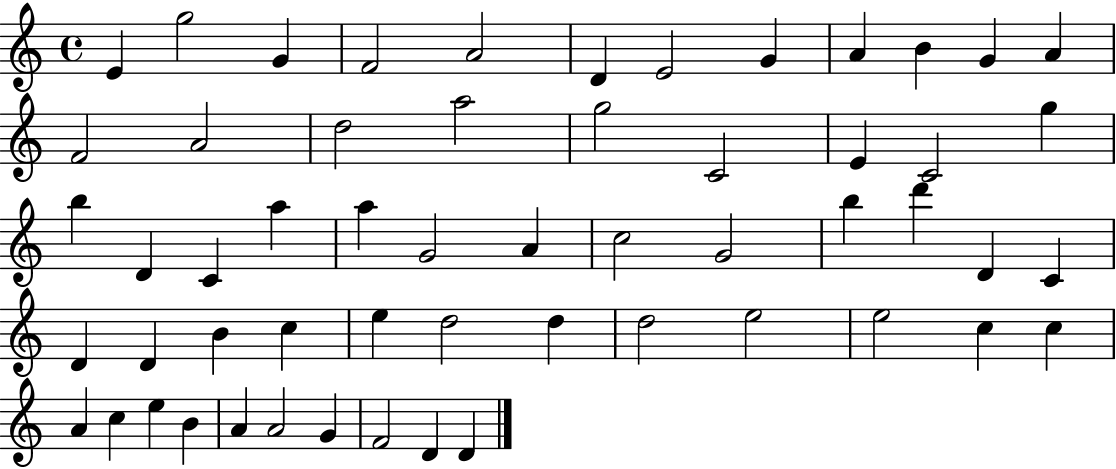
{
  \clef treble
  \time 4/4
  \defaultTimeSignature
  \key c \major
  e'4 g''2 g'4 | f'2 a'2 | d'4 e'2 g'4 | a'4 b'4 g'4 a'4 | \break f'2 a'2 | d''2 a''2 | g''2 c'2 | e'4 c'2 g''4 | \break b''4 d'4 c'4 a''4 | a''4 g'2 a'4 | c''2 g'2 | b''4 d'''4 d'4 c'4 | \break d'4 d'4 b'4 c''4 | e''4 d''2 d''4 | d''2 e''2 | e''2 c''4 c''4 | \break a'4 c''4 e''4 b'4 | a'4 a'2 g'4 | f'2 d'4 d'4 | \bar "|."
}